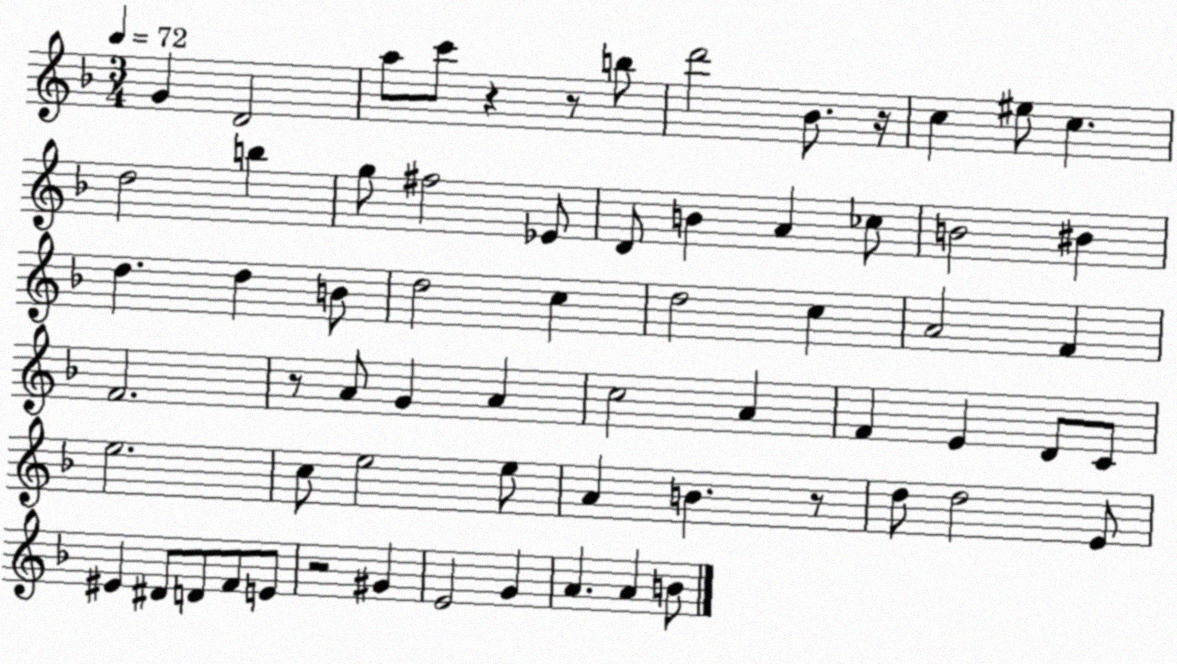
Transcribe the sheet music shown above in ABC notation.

X:1
T:
M:3/4
L:1/8
Q:1/4=72
K:F
G2 D4 | a c' z2 z =b | d'4 B3/2 z/2 | c2 ^e c3 |
d4 =b2 | g ^f4 _E | D =B2 A2 _c | =B4 ^B2 |
d3 d2 =B | d4 c2 | d4 c2 | A4 F2 |
F6 | z A G2 A2 | c4 A2 | F2 E2 D C |
e6 | c e4 e | A2 =B3 z | d d4 E |
^E2 ^D =D F =E | z4 ^G2 | E4 G2 | A3 A2 =B |]